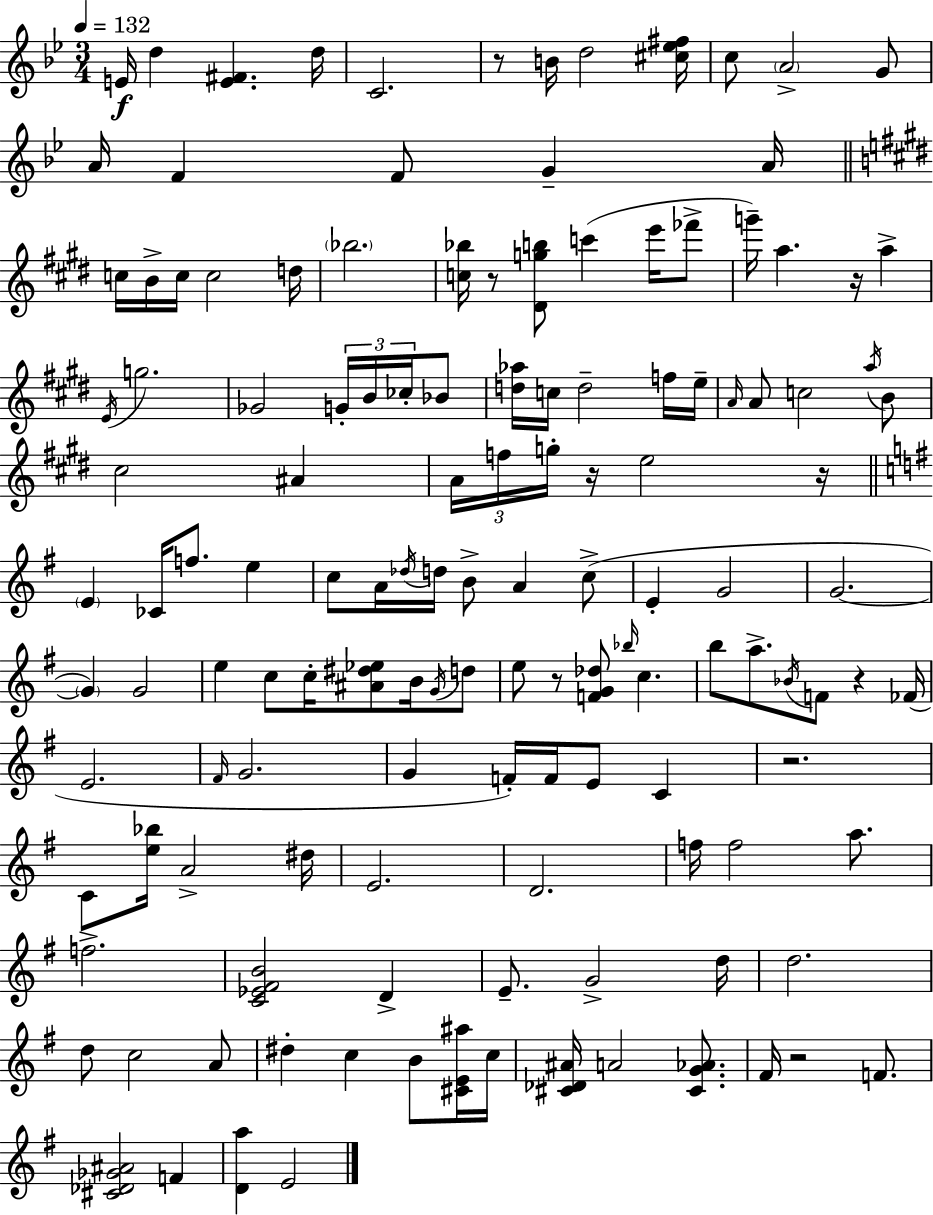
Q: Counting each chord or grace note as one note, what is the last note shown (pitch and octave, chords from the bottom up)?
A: E4